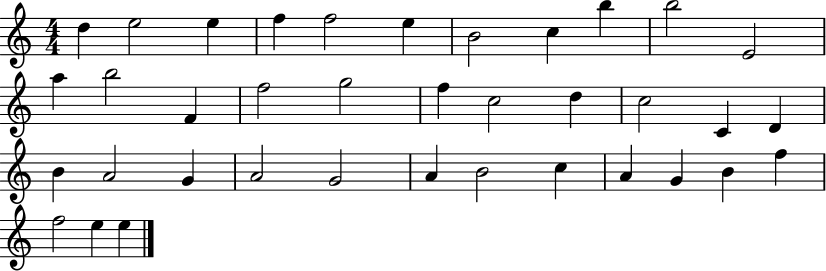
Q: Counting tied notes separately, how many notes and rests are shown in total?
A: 37